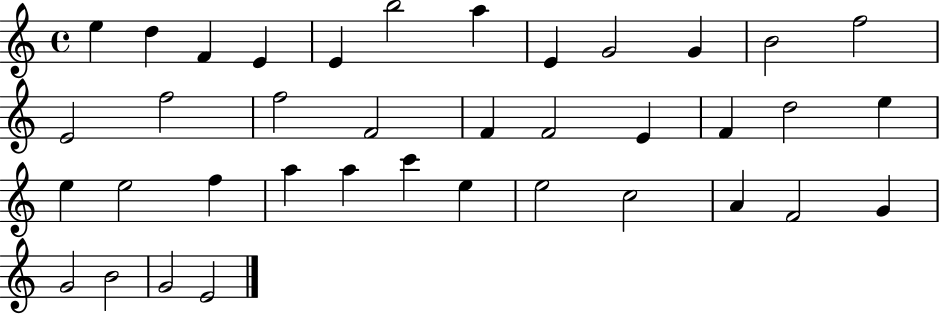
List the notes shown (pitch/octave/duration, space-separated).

E5/q D5/q F4/q E4/q E4/q B5/h A5/q E4/q G4/h G4/q B4/h F5/h E4/h F5/h F5/h F4/h F4/q F4/h E4/q F4/q D5/h E5/q E5/q E5/h F5/q A5/q A5/q C6/q E5/q E5/h C5/h A4/q F4/h G4/q G4/h B4/h G4/h E4/h